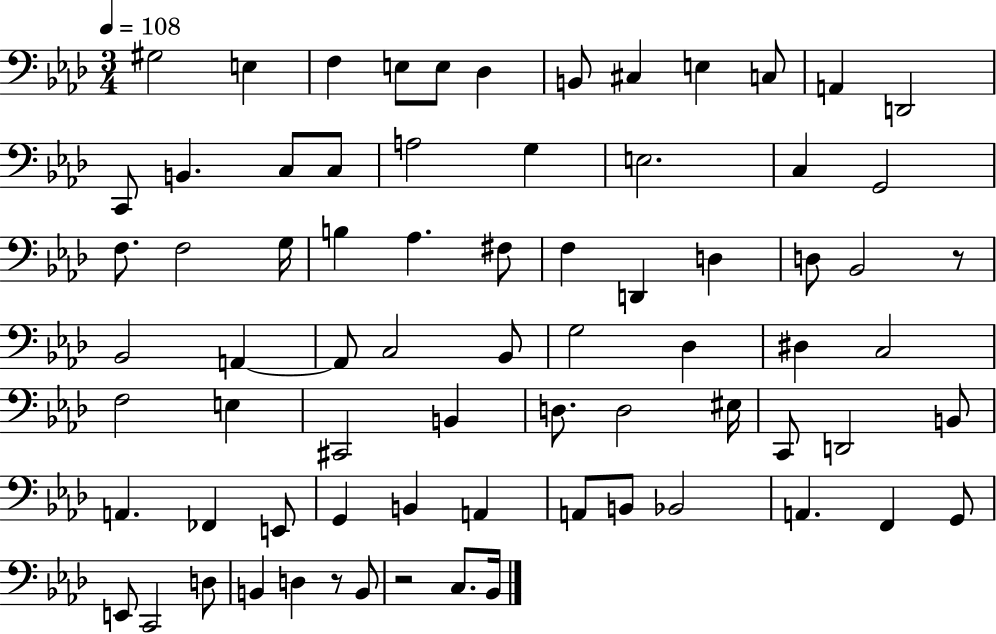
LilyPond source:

{
  \clef bass
  \numericTimeSignature
  \time 3/4
  \key aes \major
  \tempo 4 = 108
  gis2 e4 | f4 e8 e8 des4 | b,8 cis4 e4 c8 | a,4 d,2 | \break c,8 b,4. c8 c8 | a2 g4 | e2. | c4 g,2 | \break f8. f2 g16 | b4 aes4. fis8 | f4 d,4 d4 | d8 bes,2 r8 | \break bes,2 a,4~ | a,8 c2 bes,8 | g2 des4 | dis4 c2 | \break f2 e4 | cis,2 b,4 | d8. d2 eis16 | c,8 d,2 b,8 | \break a,4. fes,4 e,8 | g,4 b,4 a,4 | a,8 b,8 bes,2 | a,4. f,4 g,8 | \break e,8 c,2 d8 | b,4 d4 r8 b,8 | r2 c8. bes,16 | \bar "|."
}